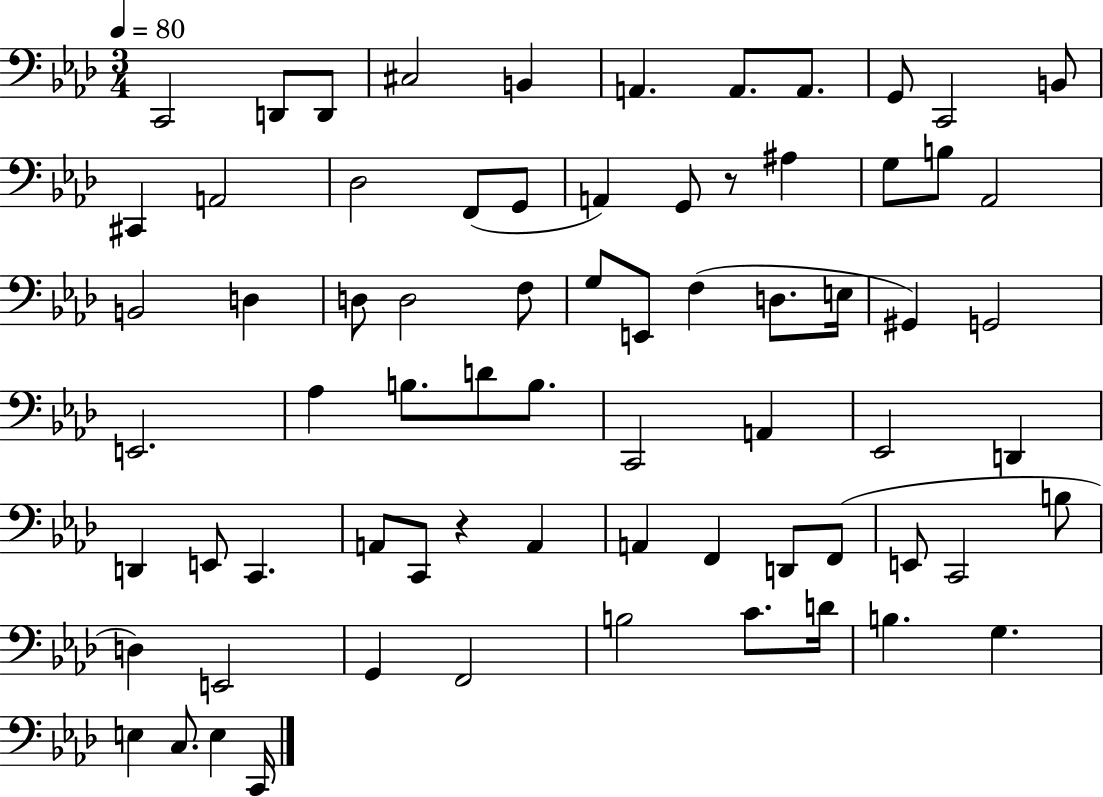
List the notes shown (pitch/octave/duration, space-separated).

C2/h D2/e D2/e C#3/h B2/q A2/q. A2/e. A2/e. G2/e C2/h B2/e C#2/q A2/h Db3/h F2/e G2/e A2/q G2/e R/e A#3/q G3/e B3/e Ab2/h B2/h D3/q D3/e D3/h F3/e G3/e E2/e F3/q D3/e. E3/s G#2/q G2/h E2/h. Ab3/q B3/e. D4/e B3/e. C2/h A2/q Eb2/h D2/q D2/q E2/e C2/q. A2/e C2/e R/q A2/q A2/q F2/q D2/e F2/e E2/e C2/h B3/e D3/q E2/h G2/q F2/h B3/h C4/e. D4/s B3/q. G3/q. E3/q C3/e. E3/q C2/s